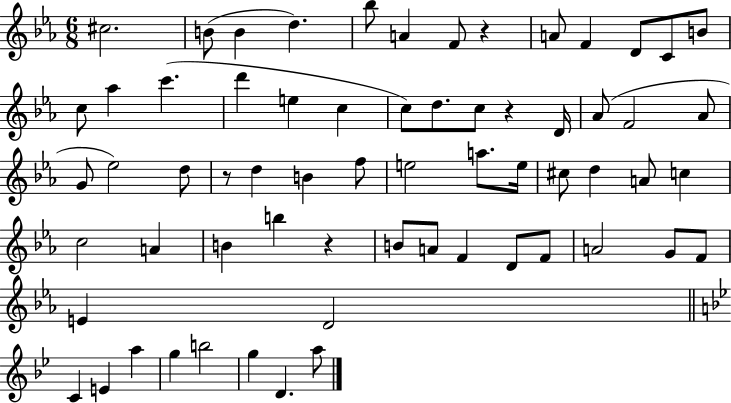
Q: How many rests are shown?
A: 4